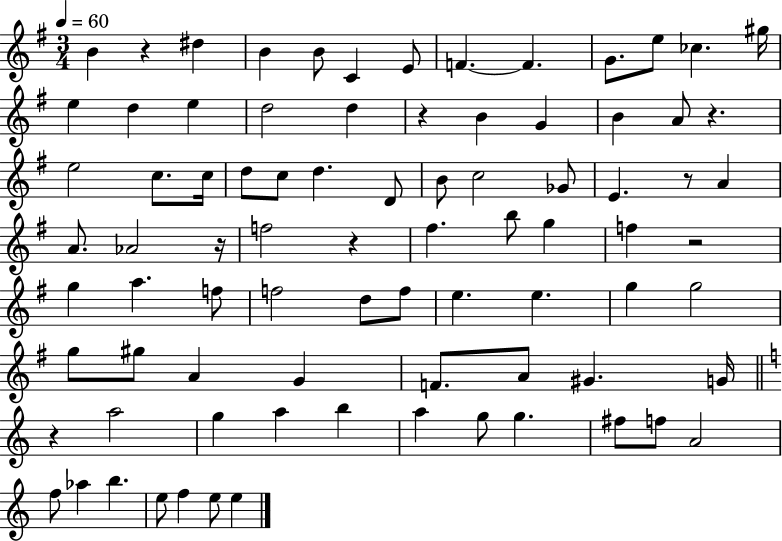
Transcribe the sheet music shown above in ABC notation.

X:1
T:
M:3/4
L:1/8
Q:1/4=60
K:G
B2 z2 ^d2 | B2 B C2 E | =F3- =F3 | G3/2 e _c3 ^g/2 |
e2 d2 e2 | d4 d2 | z2 B2 G2 | B2 A z3 |
e4 c3/2 c/2 | d c d3 D | B c4 _G | E3 z A2 |
A3/2 _A4 z/2 | =f4 z2 | f3 b g2 | =f2 z4 |
g2 a3 =f | =f4 d =f | e3 e3 | g2 g4 |
g ^g A2 =G2 | =F3/2 A ^G3 =G/2 ||
K:Am
z2 a4 | g2 a2 b2 | a2 g g3 | ^f =f A4 |
f _a2 b3 | e f2 e e2 |]